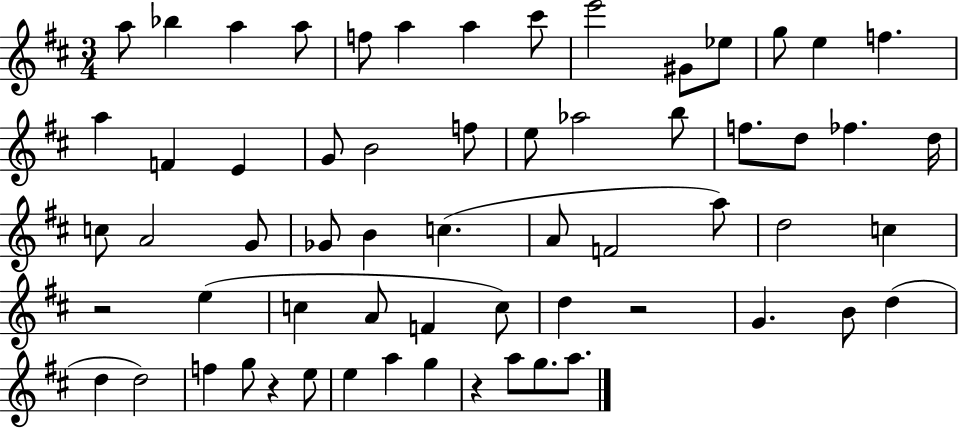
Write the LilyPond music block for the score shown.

{
  \clef treble
  \numericTimeSignature
  \time 3/4
  \key d \major
  a''8 bes''4 a''4 a''8 | f''8 a''4 a''4 cis'''8 | e'''2 gis'8 ees''8 | g''8 e''4 f''4. | \break a''4 f'4 e'4 | g'8 b'2 f''8 | e''8 aes''2 b''8 | f''8. d''8 fes''4. d''16 | \break c''8 a'2 g'8 | ges'8 b'4 c''4.( | a'8 f'2 a''8) | d''2 c''4 | \break r2 e''4( | c''4 a'8 f'4 c''8) | d''4 r2 | g'4. b'8 d''4( | \break d''4 d''2) | f''4 g''8 r4 e''8 | e''4 a''4 g''4 | r4 a''8 g''8. a''8. | \break \bar "|."
}